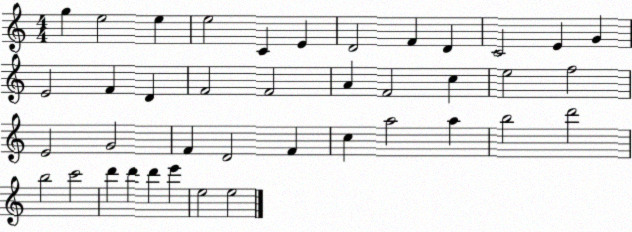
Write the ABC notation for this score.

X:1
T:
M:4/4
L:1/8
K:C
g2 e4 e2 | e4 C2 E2 | D4 F2 D2 | C4 E2 G2 |
E4 F2 D2 | F4 F4 | A2 F4 c2 | e4 f4 |
E4 G4 | F2 D4 F2 | c2 a4 a2 | b4 d'4 |
b4 c'4 | d'2 d'2 d'2 e'2 | e4 e4 |]